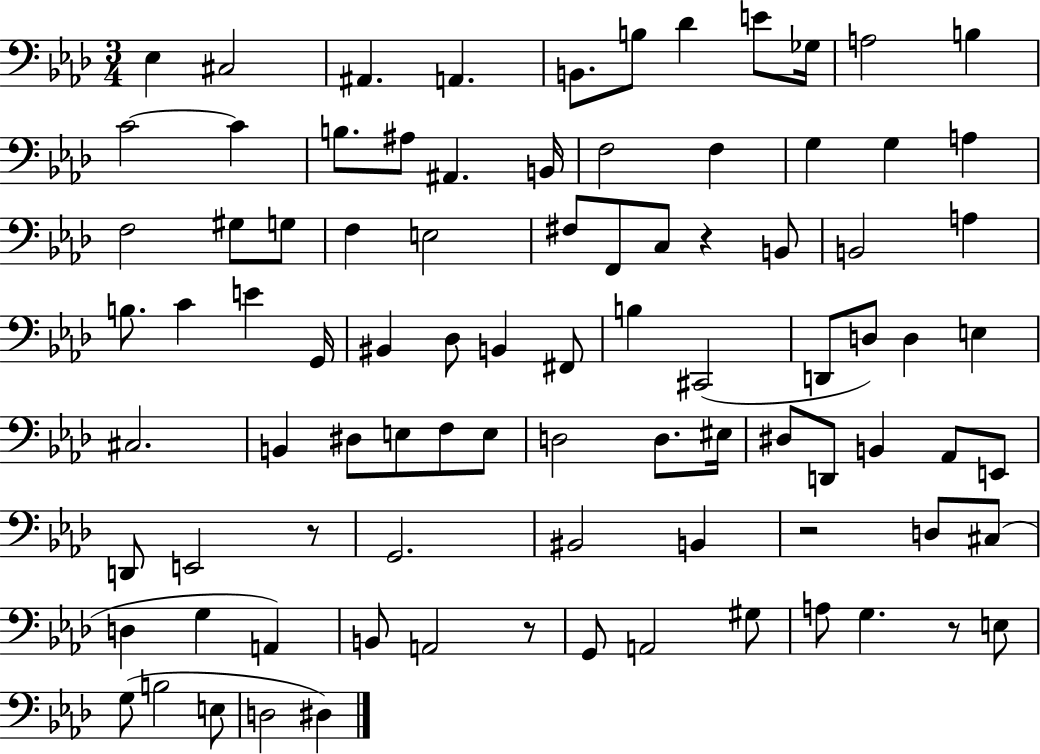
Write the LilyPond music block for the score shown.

{
  \clef bass
  \numericTimeSignature
  \time 3/4
  \key aes \major
  ees4 cis2 | ais,4. a,4. | b,8. b8 des'4 e'8 ges16 | a2 b4 | \break c'2~ c'4 | b8. ais8 ais,4. b,16 | f2 f4 | g4 g4 a4 | \break f2 gis8 g8 | f4 e2 | fis8 f,8 c8 r4 b,8 | b,2 a4 | \break b8. c'4 e'4 g,16 | bis,4 des8 b,4 fis,8 | b4 cis,2( | d,8 d8) d4 e4 | \break cis2. | b,4 dis8 e8 f8 e8 | d2 d8. eis16 | dis8 d,8 b,4 aes,8 e,8 | \break d,8 e,2 r8 | g,2. | bis,2 b,4 | r2 d8 cis8( | \break d4 g4 a,4) | b,8 a,2 r8 | g,8 a,2 gis8 | a8 g4. r8 e8 | \break g8( b2 e8 | d2 dis4) | \bar "|."
}